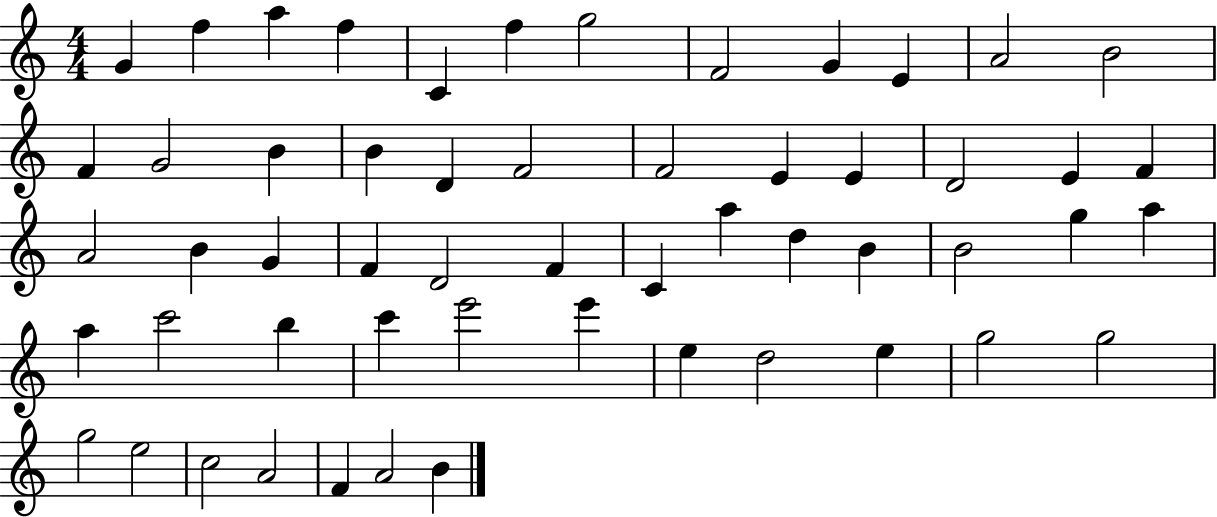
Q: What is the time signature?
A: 4/4